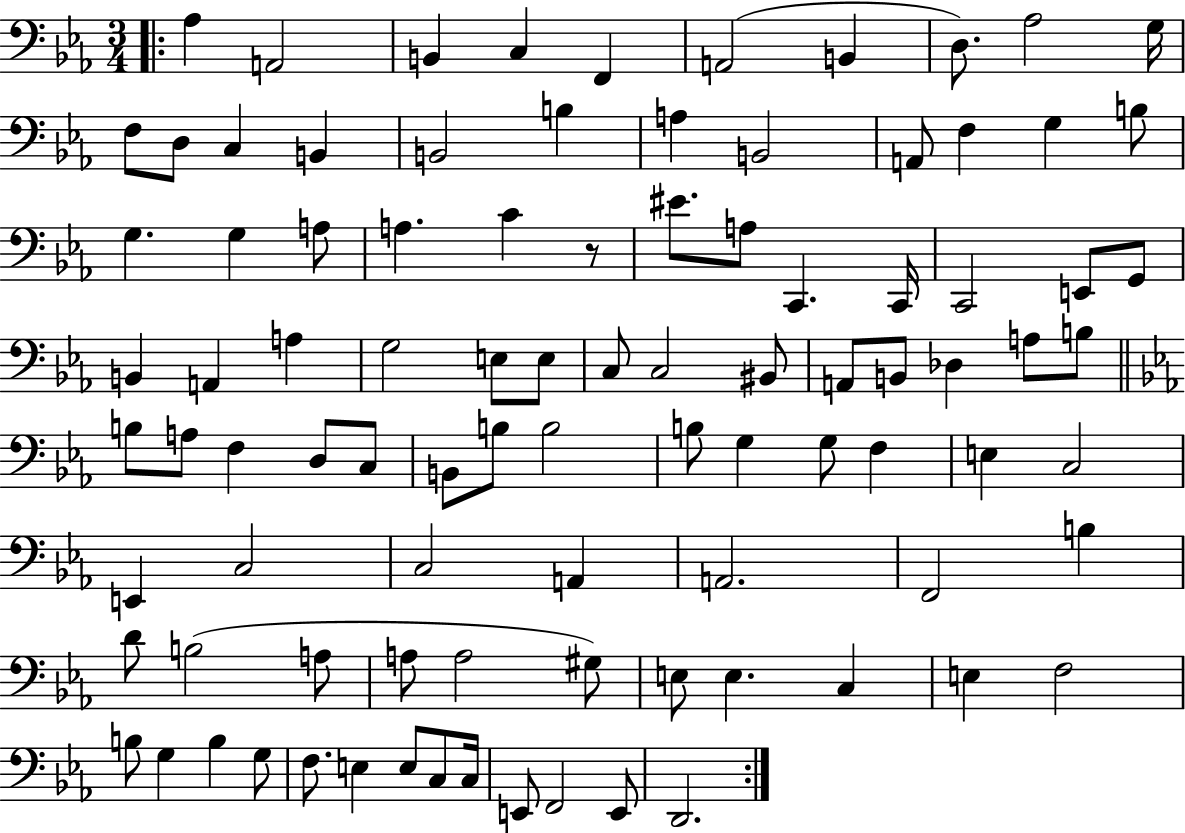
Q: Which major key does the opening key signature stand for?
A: Eb major